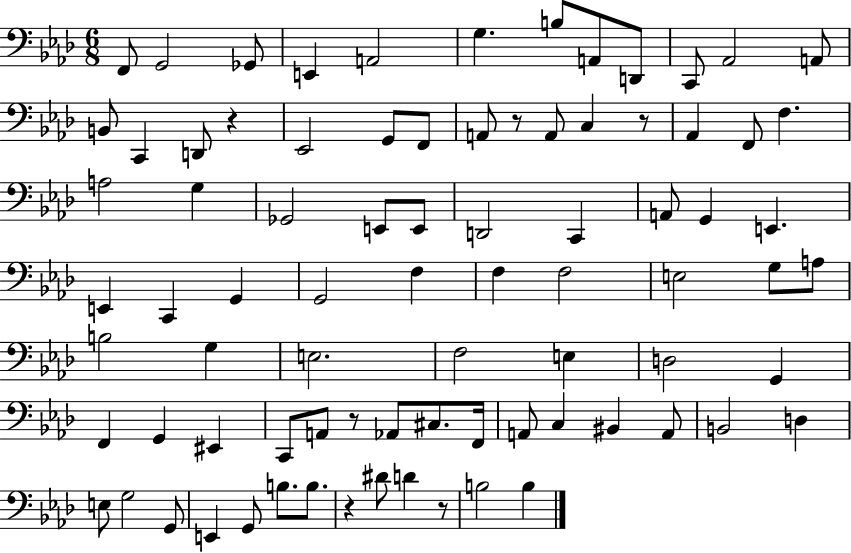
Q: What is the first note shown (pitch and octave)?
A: F2